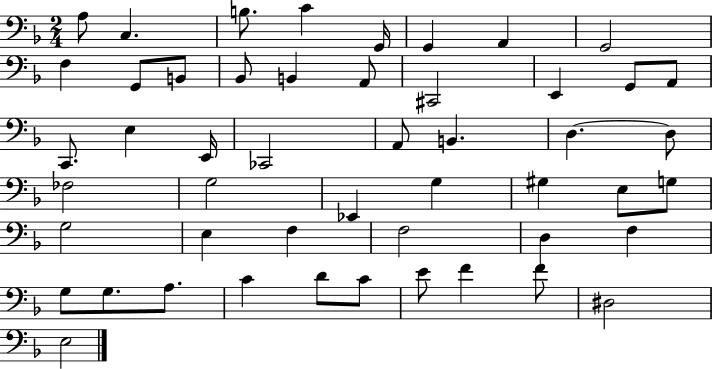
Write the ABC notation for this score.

X:1
T:
M:2/4
L:1/8
K:F clef=bass
A, C,3 | =B,3/2 C2 G,,/2 | G,,2 A,,2 | G,,4 |
F,2 G,, =B,, | B,, =B,,2 A,, | ^C,,4 | E,,2 G,, A,, |
C,,3/2 E,2 E,,/2 | _C,,4 | A,, =B,,3 | D,3- D, |
_F,4 | G,4 | _E,,2 G,2 | ^G,2 E, =G, |
G,4 | E,2 F,2 | F,4 | D,2 F,2 |
G, G,3/2 A,3/2 | C2 D C | E F2 F | ^D,4 |
E,4 |]